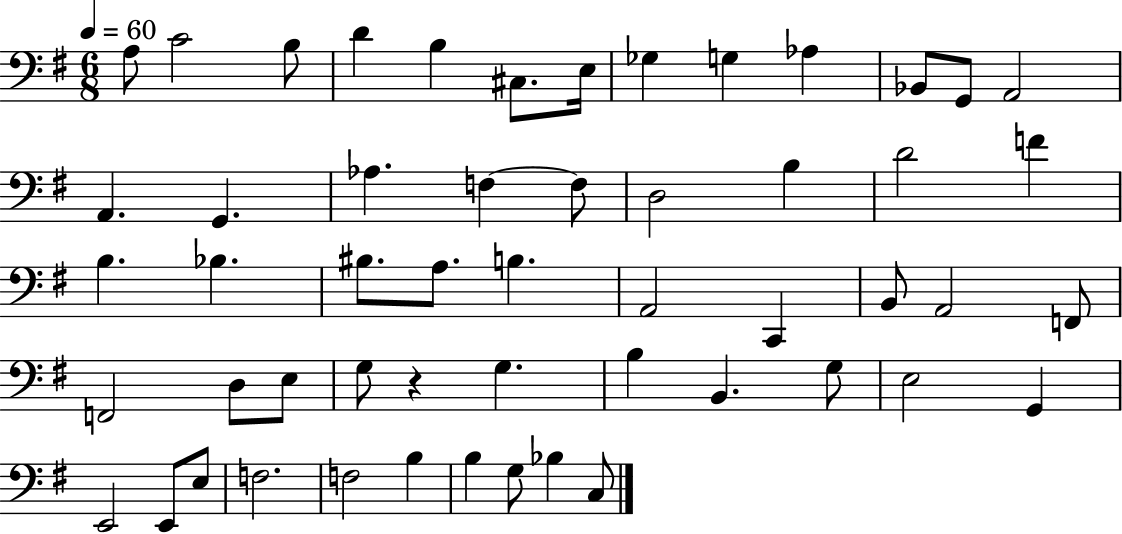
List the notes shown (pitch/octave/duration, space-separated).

A3/e C4/h B3/e D4/q B3/q C#3/e. E3/s Gb3/q G3/q Ab3/q Bb2/e G2/e A2/h A2/q. G2/q. Ab3/q. F3/q F3/e D3/h B3/q D4/h F4/q B3/q. Bb3/q. B#3/e. A3/e. B3/q. A2/h C2/q B2/e A2/h F2/e F2/h D3/e E3/e G3/e R/q G3/q. B3/q B2/q. G3/e E3/h G2/q E2/h E2/e E3/e F3/h. F3/h B3/q B3/q G3/e Bb3/q C3/e